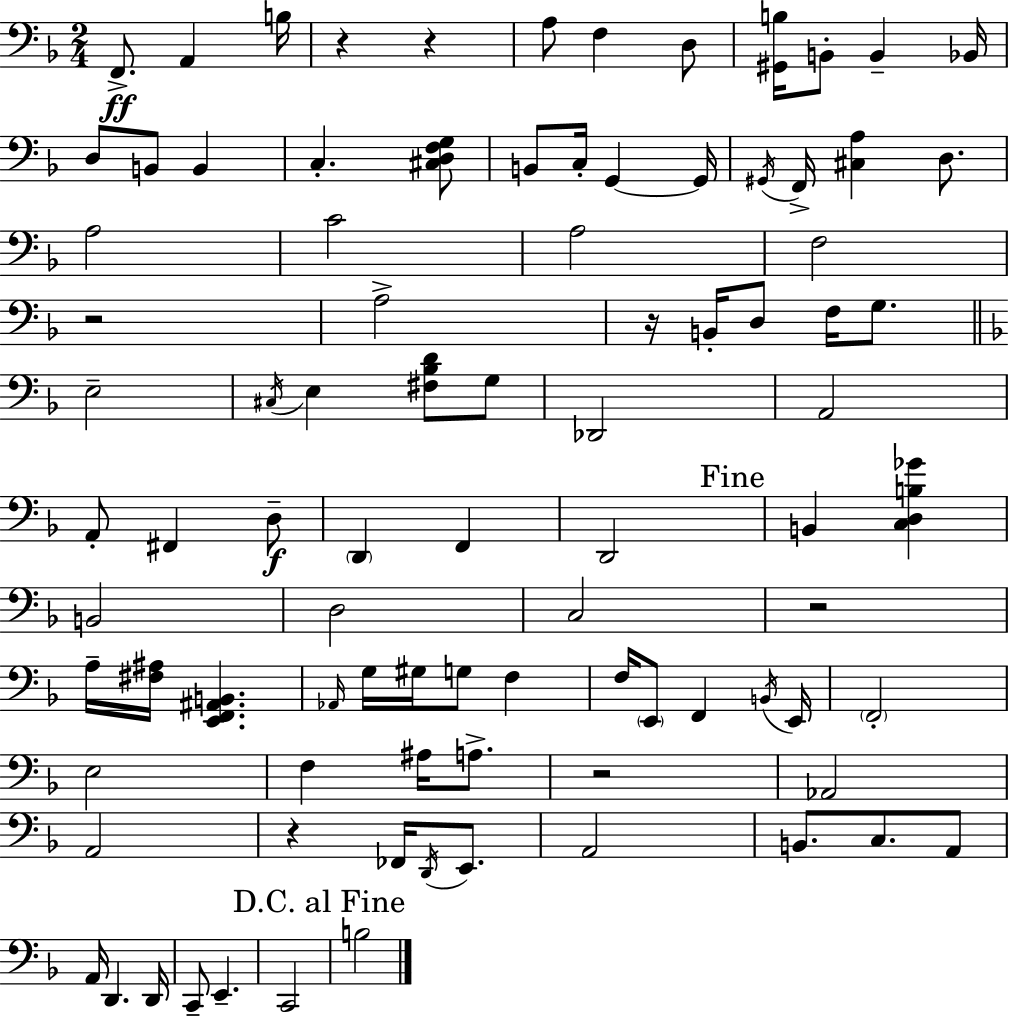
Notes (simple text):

F2/e. A2/q B3/s R/q R/q A3/e F3/q D3/e [G#2,B3]/s B2/e B2/q Bb2/s D3/e B2/e B2/q C3/q. [C#3,D3,F3,G3]/e B2/e C3/s G2/q G2/s {G#2/s} F2/s [C#3,A3]/q D3/e. A3/h C4/h A3/h F3/h R/h A3/h R/s B2/s D3/e F3/s G3/e. E3/h {C#3/s} E3/q [F#3,Bb3,D4]/e G3/e Db2/h A2/h A2/e F#2/q D3/e D2/q F2/q D2/h B2/q [C3,D3,B3,Gb4]/q B2/h D3/h C3/h R/h A3/s [F#3,A#3]/s [E2,F2,A#2,B2]/q. {Ab2/s} G3/s G#3/s G3/e F3/q F3/s E2/e F2/q {B2/s} E2/s F2/h E3/h F3/q A#3/s A3/e. R/h Ab2/h A2/h R/q Fb2/s {D2/s} E2/e. A2/h B2/e. C3/e. A2/e A2/s D2/q. D2/s C2/e E2/q. C2/h B3/h